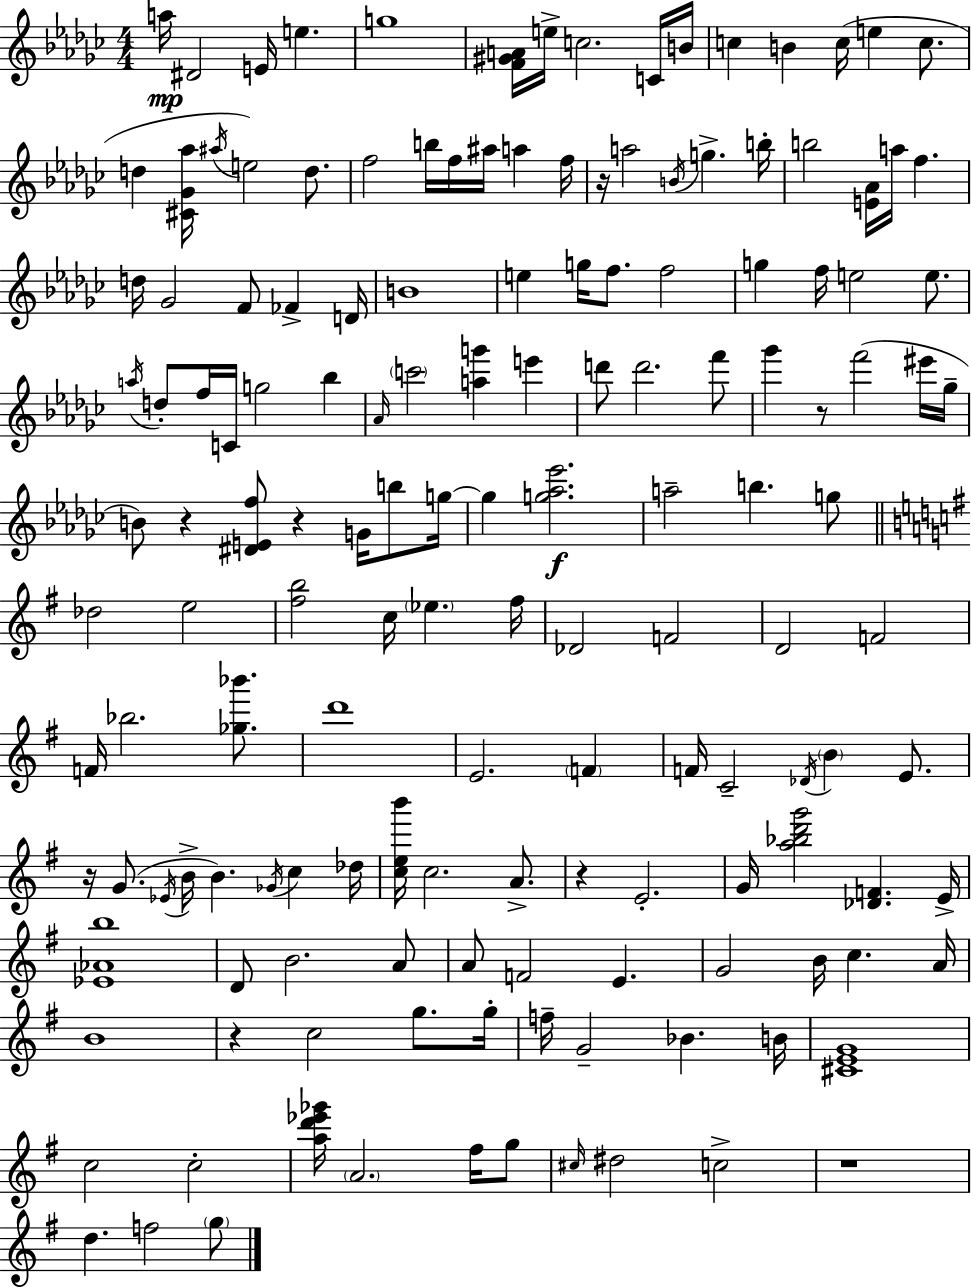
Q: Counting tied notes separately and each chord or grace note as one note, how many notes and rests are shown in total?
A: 151